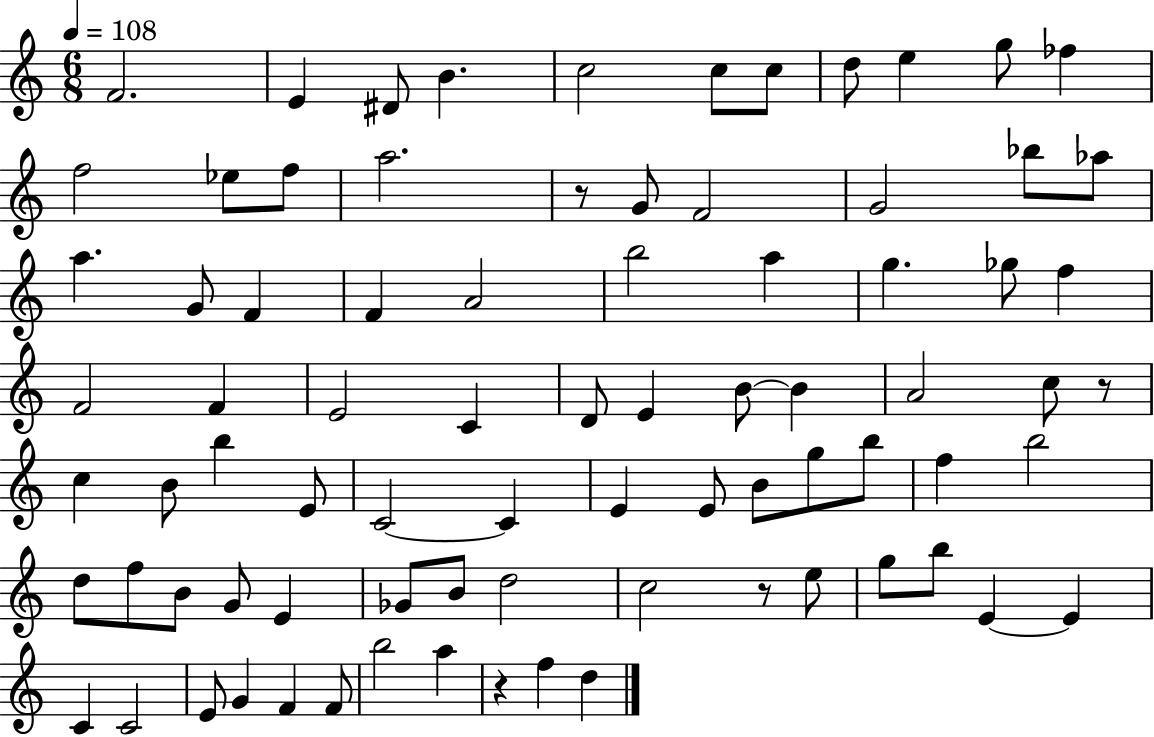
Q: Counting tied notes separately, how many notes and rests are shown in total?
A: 81